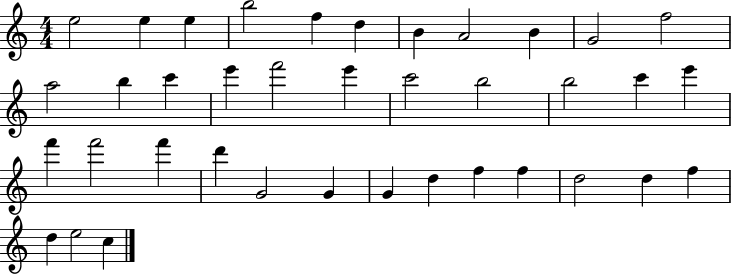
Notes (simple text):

E5/h E5/q E5/q B5/h F5/q D5/q B4/q A4/h B4/q G4/h F5/h A5/h B5/q C6/q E6/q F6/h E6/q C6/h B5/h B5/h C6/q E6/q F6/q F6/h F6/q D6/q G4/h G4/q G4/q D5/q F5/q F5/q D5/h D5/q F5/q D5/q E5/h C5/q